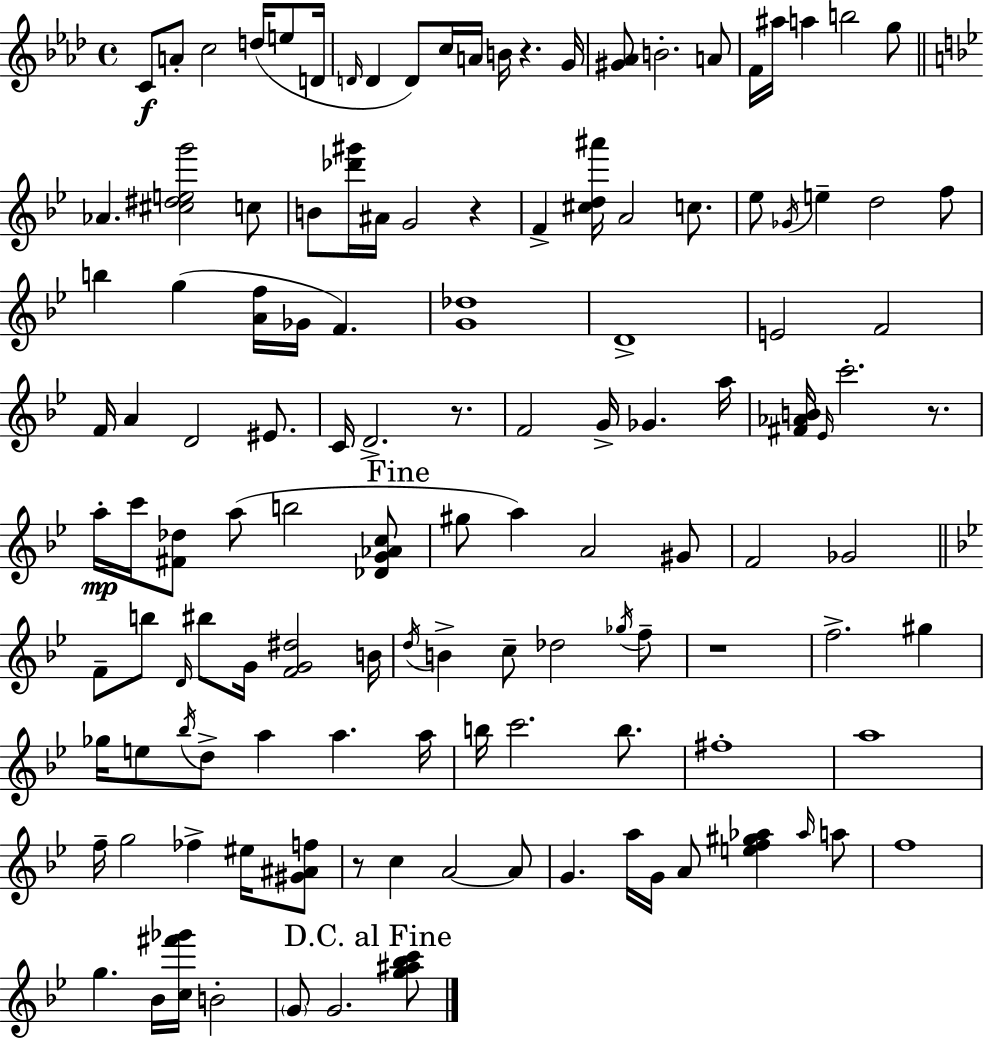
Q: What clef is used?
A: treble